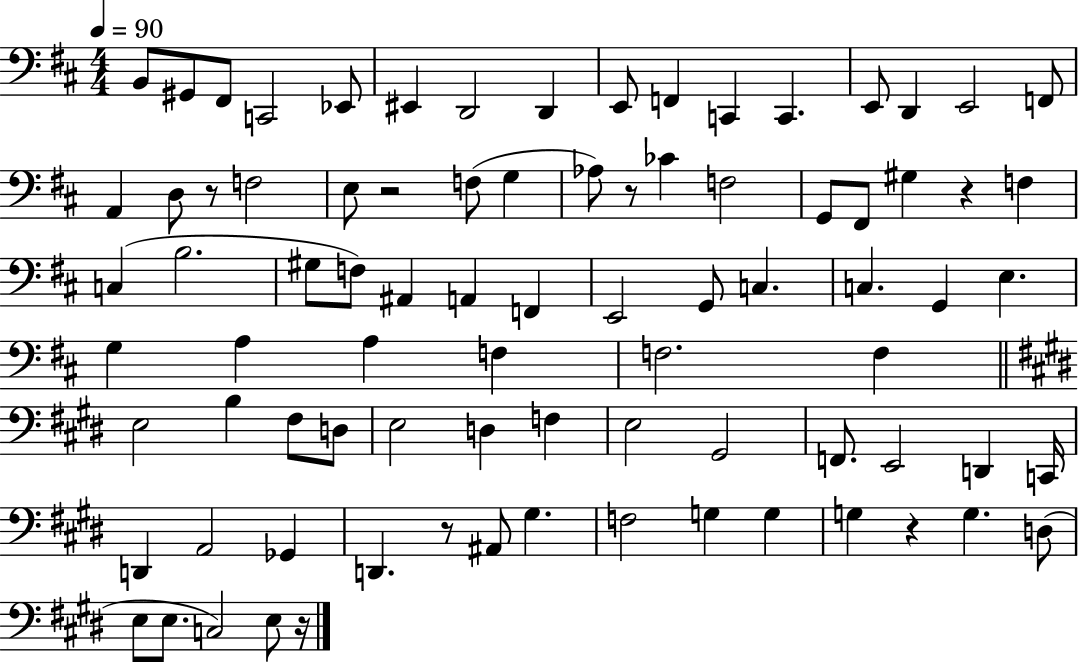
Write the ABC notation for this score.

X:1
T:
M:4/4
L:1/8
Q:1/4=90
K:D clef=bass
B,, ^G,, F,, =C,,4 _E,, | ^E,,2 D,,4 D,,2 | E,, =F,,2 =C,,2 =C,,3 | E,, D,,2 E,,4 =F,, |
A,,2 D, z =F,4 | E, z4 (=F, G,2 | _A,) z _C2 =F,4 | G,, F,, ^G,2 z2 =F,2 |
(=C,2 B,6 | ^G, =F,) ^A,,2 =A,,2 =F,,2 | E,,4 G,, =C,3 | =C,3 G,,2 E,3 |
G,2 A,2 A,2 =F,2 | =F,6 =F,2 ||
K:E clef=bass
E,4 B,2 F, =D, | E,4 =D,2 =F,2 | E,4 G,,4 | =F,,3/2 E,,4 =D,,2 =C,,/2 |
=D,,2 A,,4 _G,,2 | =D,,3 z ^A,, G,3 | =F,4 =G,2 =G,2 | =G,2 z2 =G,3 (=D, |
E, E,3/2 =C,4) E, z/2 |]